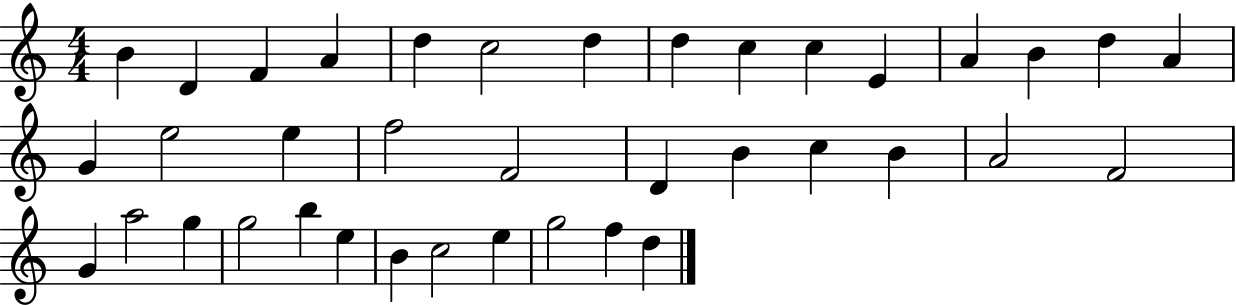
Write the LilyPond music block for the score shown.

{
  \clef treble
  \numericTimeSignature
  \time 4/4
  \key c \major
  b'4 d'4 f'4 a'4 | d''4 c''2 d''4 | d''4 c''4 c''4 e'4 | a'4 b'4 d''4 a'4 | \break g'4 e''2 e''4 | f''2 f'2 | d'4 b'4 c''4 b'4 | a'2 f'2 | \break g'4 a''2 g''4 | g''2 b''4 e''4 | b'4 c''2 e''4 | g''2 f''4 d''4 | \break \bar "|."
}